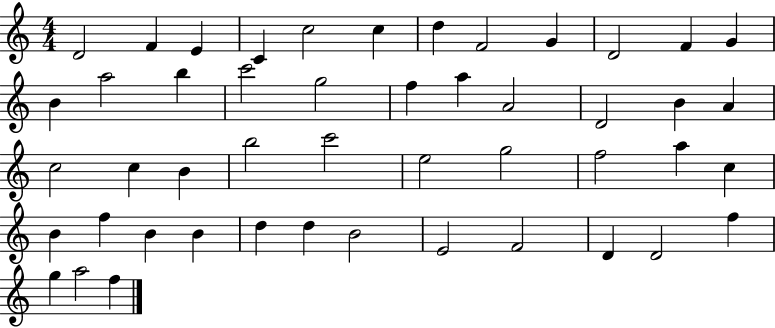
X:1
T:
M:4/4
L:1/8
K:C
D4 F2 E2 | C2 c4 c2 | d2 F4 G2 | D4 F2 G2 |
B2 a4 b2 | c'4 g4 | f2 a2 A4 | D4 B2 A2 |
c4 c2 B2 | b4 c'4 | e4 g4 | f4 a2 c2 |
B2 f2 B2 B2 | d2 d2 B4 | E4 F4 | D2 D4 f2 |
g2 a4 f2 |]